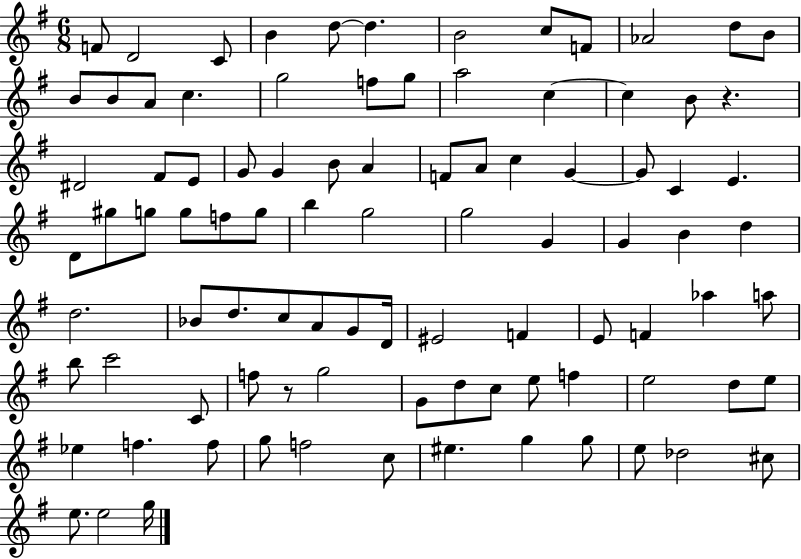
X:1
T:
M:6/8
L:1/8
K:G
=F D4 C | B2 d- d3 | B4 c =F | _A4 d B |
B B A c3 | g4 =f g | a4 c2- | c2 B z3 |
^D4 F E | G G2 B A2 | =F A c2 G2- | G C2 E3 |
D ^g =g =g =f =g | b2 g4 | g4 G2 | G2 B2 d2 |
d6 | _B d3/2 c A G D/2 | ^E4 =F2 | E =F2 _a2 =a |
b c'4 C | =f z g4 | G d c e =f2 | e4 d e |
_e2 =f3 =f | g =f4 c | ^e3 g2 g | e _d4 ^c |
e3/2 e4 g/2 |]